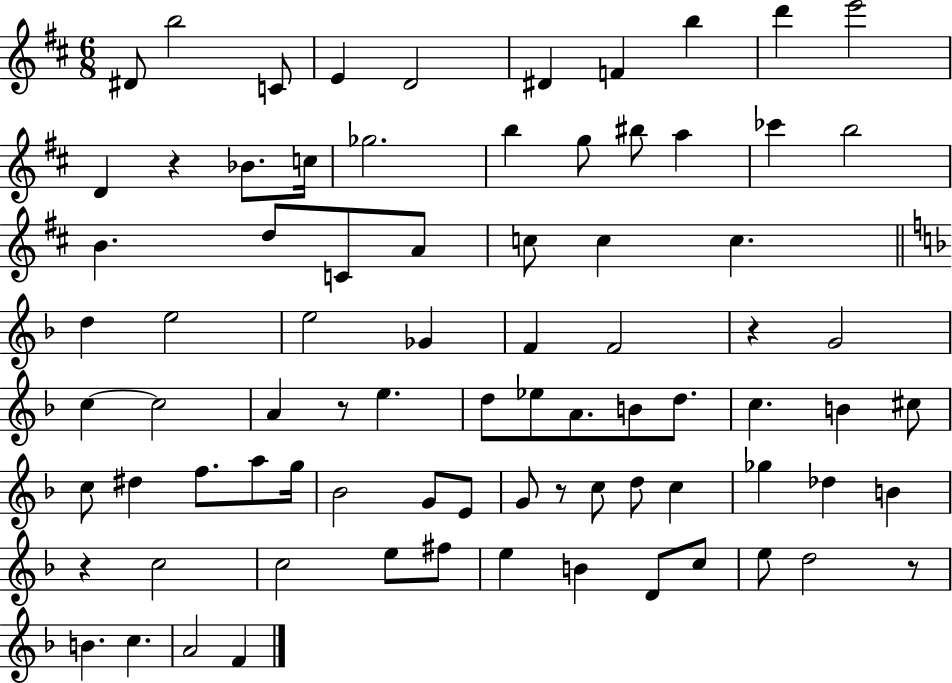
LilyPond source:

{
  \clef treble
  \numericTimeSignature
  \time 6/8
  \key d \major
  dis'8 b''2 c'8 | e'4 d'2 | dis'4 f'4 b''4 | d'''4 e'''2 | \break d'4 r4 bes'8. c''16 | ges''2. | b''4 g''8 bis''8 a''4 | ces'''4 b''2 | \break b'4. d''8 c'8 a'8 | c''8 c''4 c''4. | \bar "||" \break \key f \major d''4 e''2 | e''2 ges'4 | f'4 f'2 | r4 g'2 | \break c''4~ c''2 | a'4 r8 e''4. | d''8 ees''8 a'8. b'8 d''8. | c''4. b'4 cis''8 | \break c''8 dis''4 f''8. a''8 g''16 | bes'2 g'8 e'8 | g'8 r8 c''8 d''8 c''4 | ges''4 des''4 b'4 | \break r4 c''2 | c''2 e''8 fis''8 | e''4 b'4 d'8 c''8 | e''8 d''2 r8 | \break b'4. c''4. | a'2 f'4 | \bar "|."
}